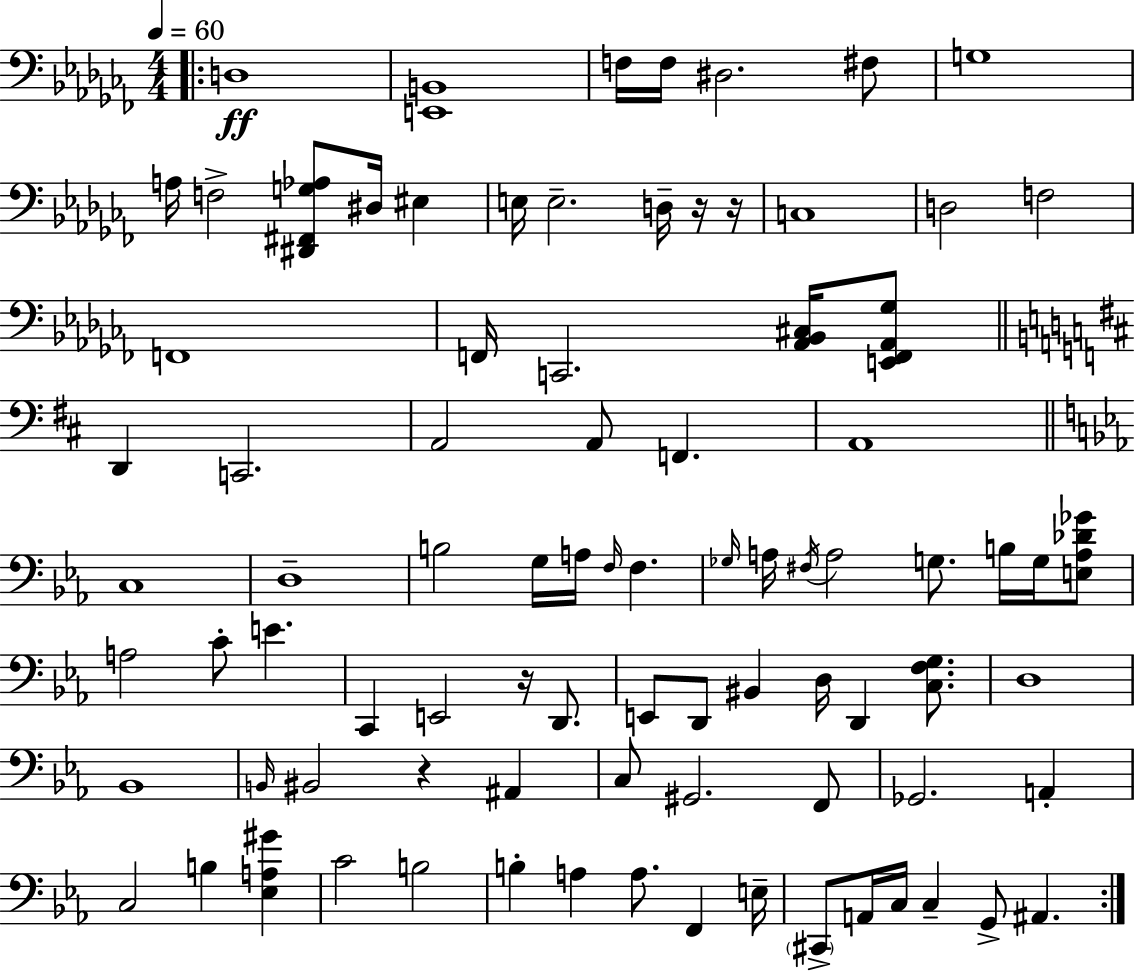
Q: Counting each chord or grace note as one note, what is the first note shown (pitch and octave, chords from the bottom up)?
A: D3